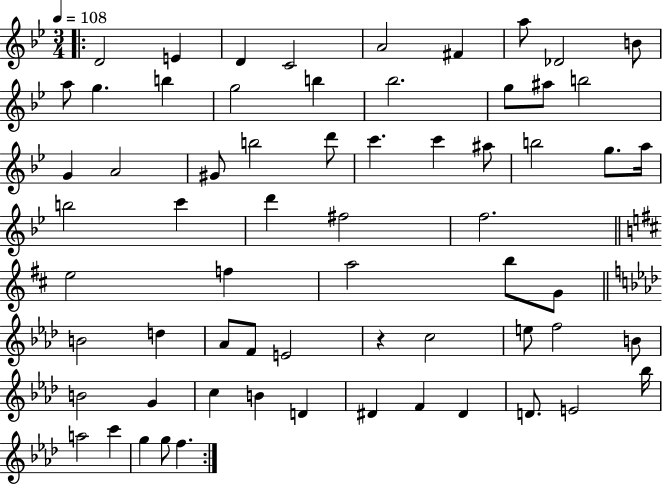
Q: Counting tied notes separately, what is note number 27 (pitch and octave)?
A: B5